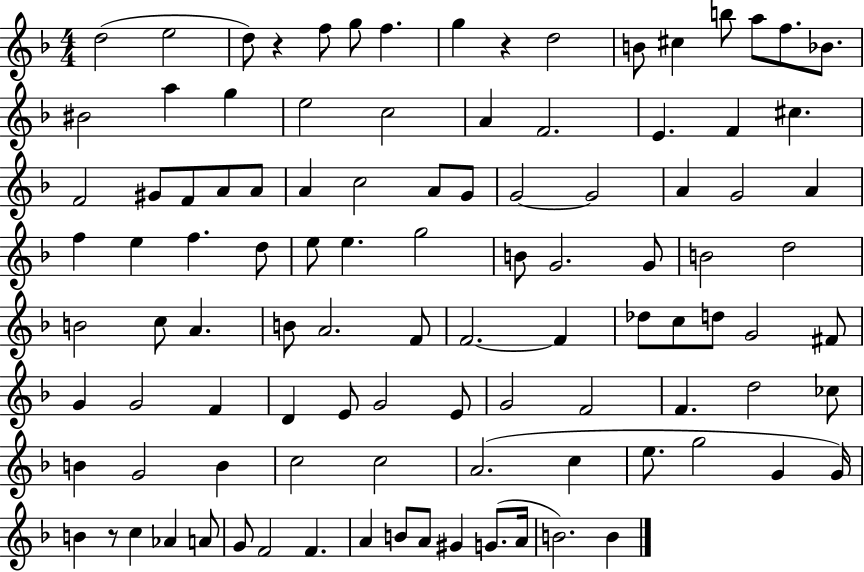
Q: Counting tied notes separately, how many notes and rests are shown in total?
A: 104